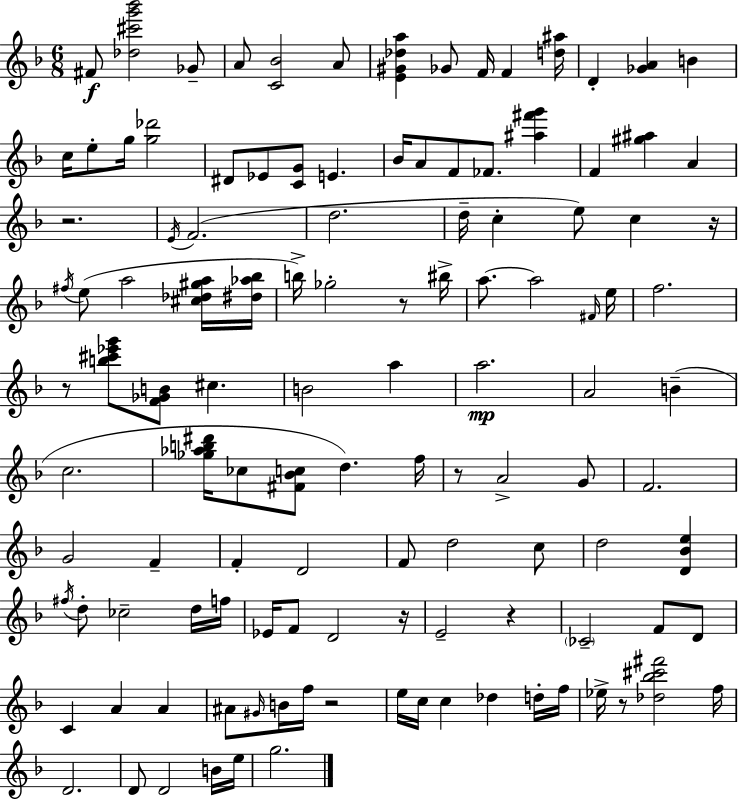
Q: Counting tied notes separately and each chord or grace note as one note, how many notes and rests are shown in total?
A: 119